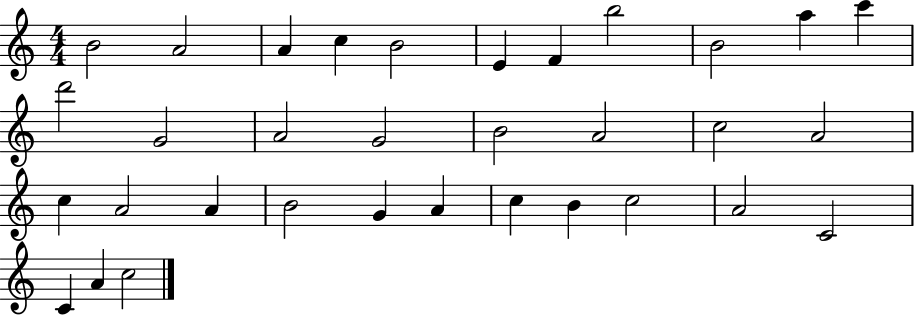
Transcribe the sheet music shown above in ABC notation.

X:1
T:
M:4/4
L:1/8
K:C
B4 A4 | A2 c2 B4 | E2 F2 b4 | B4 a2 c'2 |
d'4 G4 | A4 G4 | B4 A4 | c4 A4 |
c2 A4 A2 | B4 G2 A2 | c2 B2 c4 | A4 C4 |
C2 A2 c4 |]